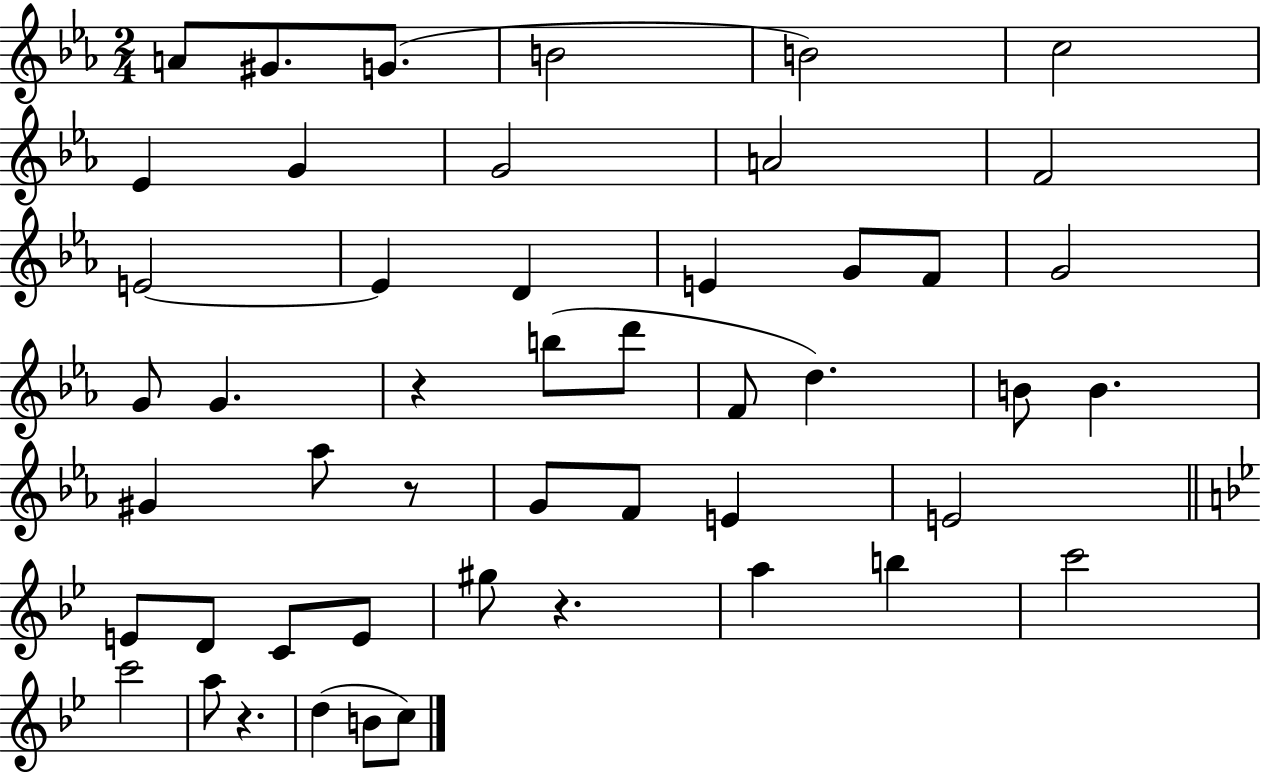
A4/e G#4/e. G4/e. B4/h B4/h C5/h Eb4/q G4/q G4/h A4/h F4/h E4/h E4/q D4/q E4/q G4/e F4/e G4/h G4/e G4/q. R/q B5/e D6/e F4/e D5/q. B4/e B4/q. G#4/q Ab5/e R/e G4/e F4/e E4/q E4/h E4/e D4/e C4/e E4/e G#5/e R/q. A5/q B5/q C6/h C6/h A5/e R/q. D5/q B4/e C5/e